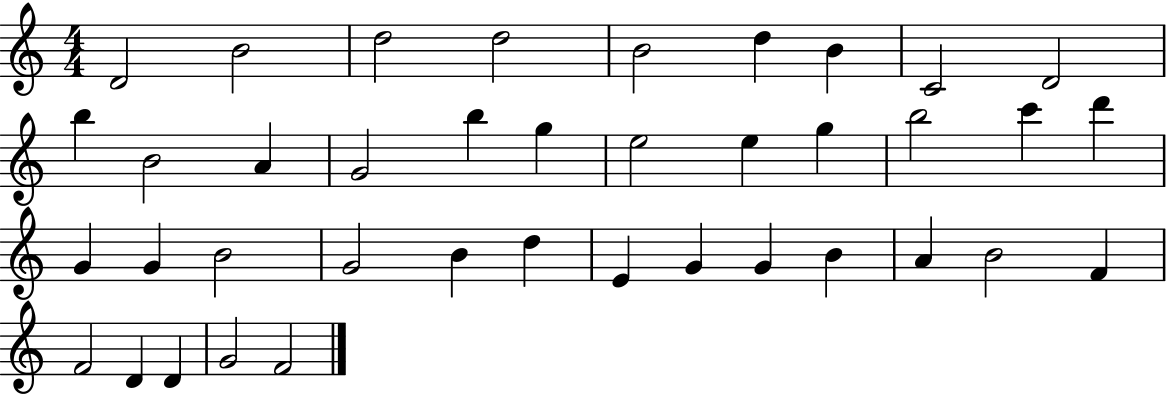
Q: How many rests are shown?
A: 0